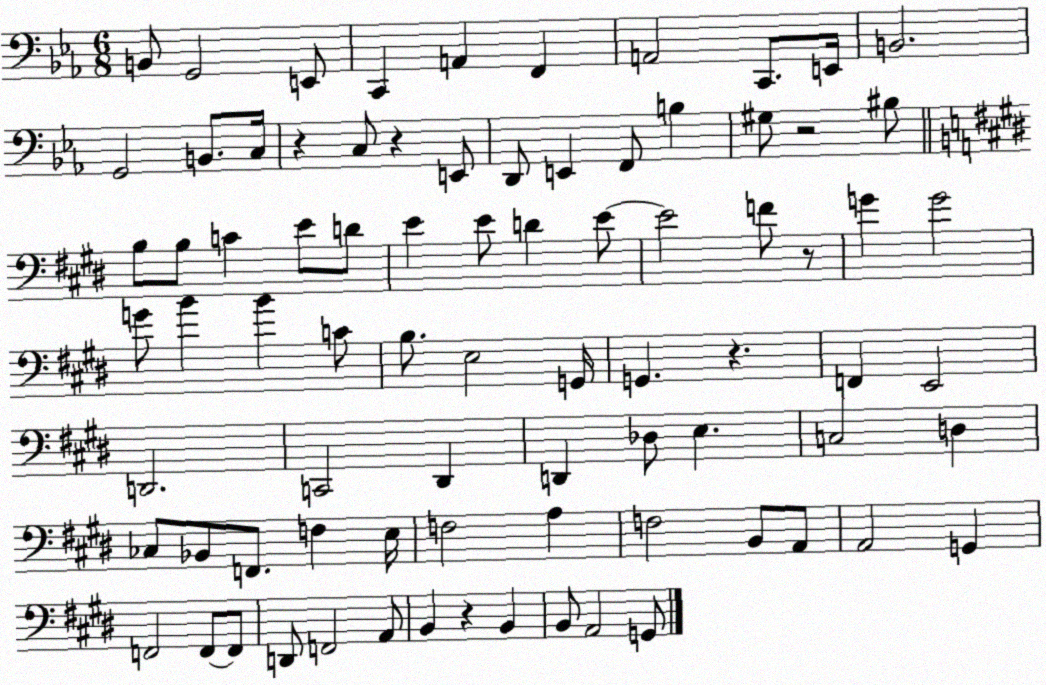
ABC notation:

X:1
T:
M:6/8
L:1/8
K:Eb clef=bass
=B,, G,,4 =E,, | C,,2 =A,,2 F,,2 | =A,,4 C,,3/2 =E,,/2 | =B,,6 |
G,,4 =B,,3/2 C,/2 | z2 C, z2 =E,, | D,, =E,,2 F,, =B,2 | ^G, z4 ^B, ||
K:E clef=bass
B, B, =C2 E =D | E2 E =D2 E- | E4 =F z | =G2 =G4 |
=G B2 B2 =C | B,3/2 E,4 =G,,/2 | =G,,3 z3 | =F,,2 E,,4 |
=D,,6 | =C,,4 D,,2 | =D,,2 _D, E,3 | =C,4 =D,2 |
_C, _B,, =F,,3/2 =F,2 E,/2 | =F,4 A,2 | =F,4 B,, A,, | A,,4 =G,,2 |
=F,,4 =F,,- =F,, | =D,, =F,,4 A,, | B,,2 z2 B,,2 | B,, A,,4 =G,, |]